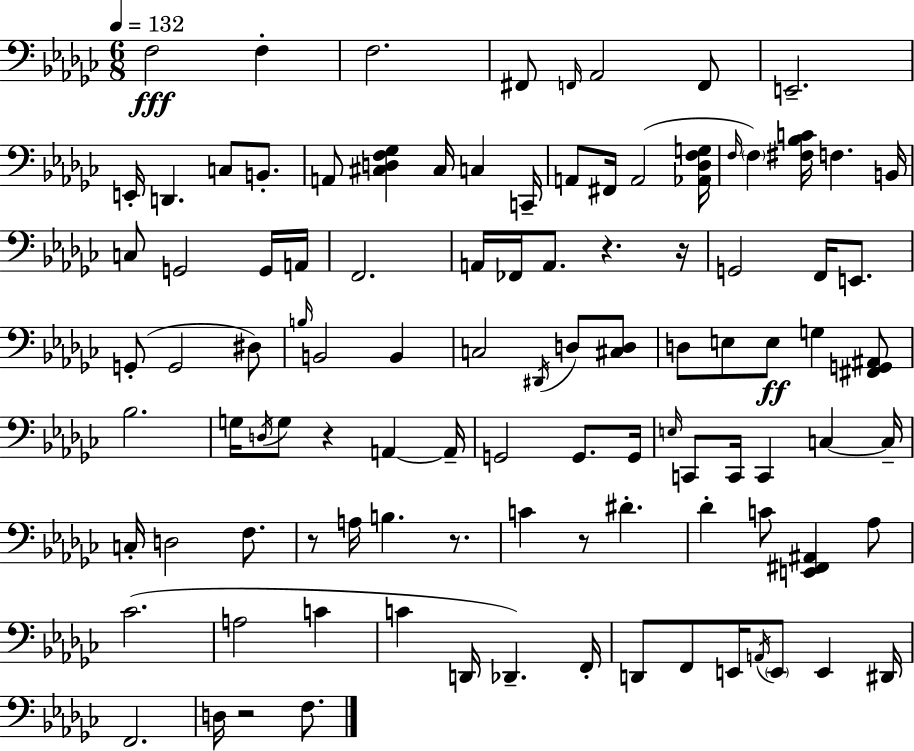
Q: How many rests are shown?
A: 7